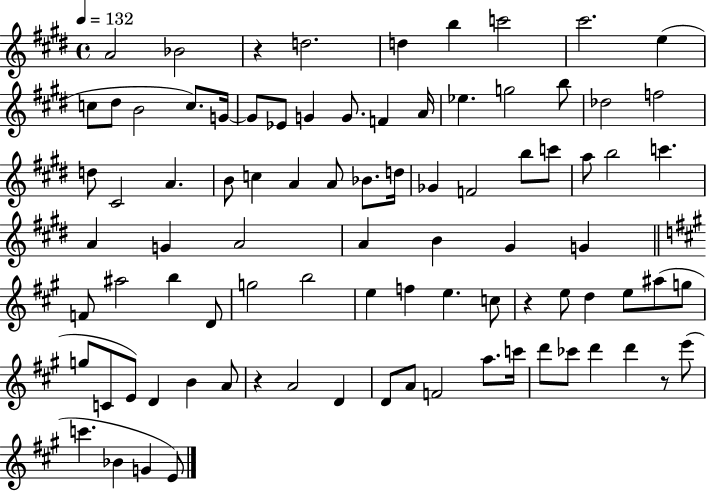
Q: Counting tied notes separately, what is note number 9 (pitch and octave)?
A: C5